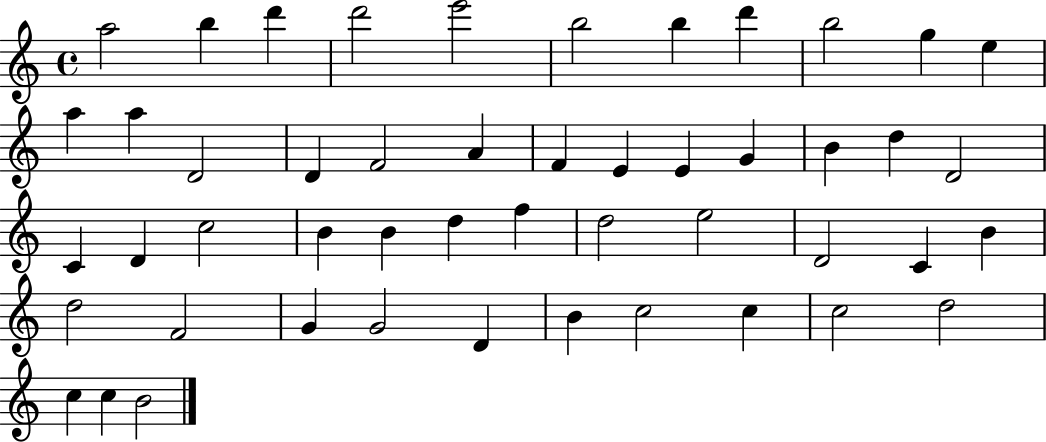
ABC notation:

X:1
T:
M:C
L:1/8
K:C
a4 b2 d'2 | d'4 e'4 | b4 b2 d'2 | b4 g2 e2 |
a2 a2 D4 | D2 F4 A2 | F2 E2 E2 G2 | B2 d2 D4 |
C2 D2 c4 | B2 B2 d2 f2 | d4 e4 | D4 C2 B2 |
d4 F4 | G2 G4 D2 | B2 c4 c2 | c4 d4 |
c2 c2 B4 |]